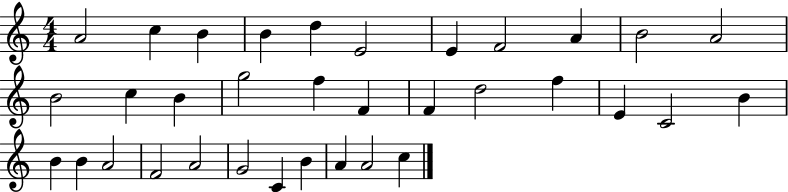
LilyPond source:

{
  \clef treble
  \numericTimeSignature
  \time 4/4
  \key c \major
  a'2 c''4 b'4 | b'4 d''4 e'2 | e'4 f'2 a'4 | b'2 a'2 | \break b'2 c''4 b'4 | g''2 f''4 f'4 | f'4 d''2 f''4 | e'4 c'2 b'4 | \break b'4 b'4 a'2 | f'2 a'2 | g'2 c'4 b'4 | a'4 a'2 c''4 | \break \bar "|."
}